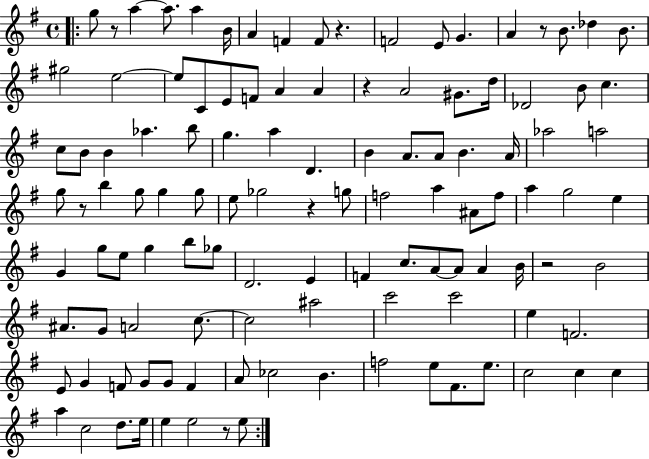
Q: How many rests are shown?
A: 8